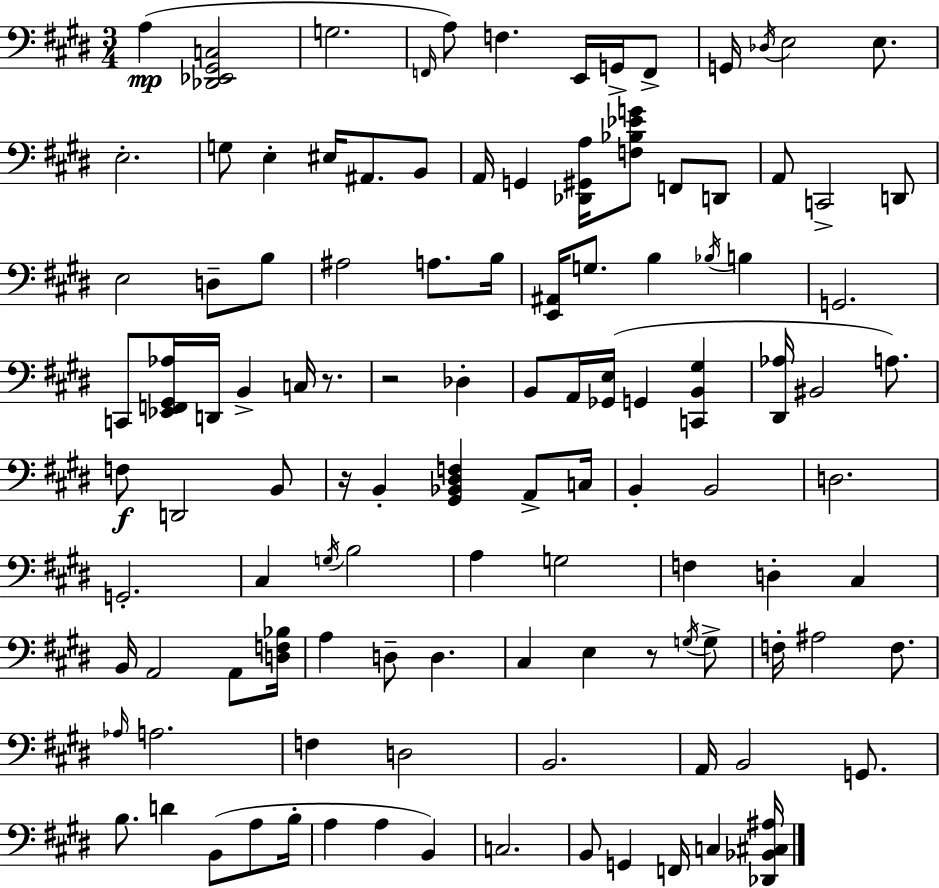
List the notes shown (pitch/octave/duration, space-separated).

A3/q [Db2,Eb2,G#2,C3]/h G3/h. {F2/s} A3/e F3/q. E2/s G2/s F2/e G2/s {Db3/s} E3/h E3/e. E3/h. G3/e E3/q E#3/s A#2/e. B2/e A2/s G2/q [Db2,G#2,A3]/s [F3,Bb3,Eb4,G4]/e F2/e D2/e A2/e C2/h D2/e E3/h D3/e B3/e A#3/h A3/e. B3/s [E2,A#2]/s G3/e. B3/q {Bb3/s} B3/q G2/h. C2/e [Eb2,F2,G#2,Ab3]/s D2/s B2/q C3/s R/e. R/h Db3/q B2/e A2/s [Gb2,E3]/s G2/q [C2,B2,G#3]/q [D#2,Ab3]/s B#2/h A3/e. F3/e D2/h B2/e R/s B2/q [G#2,Bb2,D#3,F3]/q A2/e C3/s B2/q B2/h D3/h. G2/h. C#3/q {G3/s} B3/h A3/q G3/h F3/q D3/q C#3/q B2/s A2/h A2/e [D3,F3,Bb3]/s A3/q D3/e D3/q. C#3/q E3/q R/e {G3/s} G3/e F3/s A#3/h F3/e. {Ab3/s} A3/h. F3/q D3/h B2/h. A2/s B2/h G2/e. B3/e. D4/q B2/e A3/e B3/s A3/q A3/q B2/q C3/h. B2/e G2/q F2/s C3/q [Db2,Bb2,C#3,A#3]/s